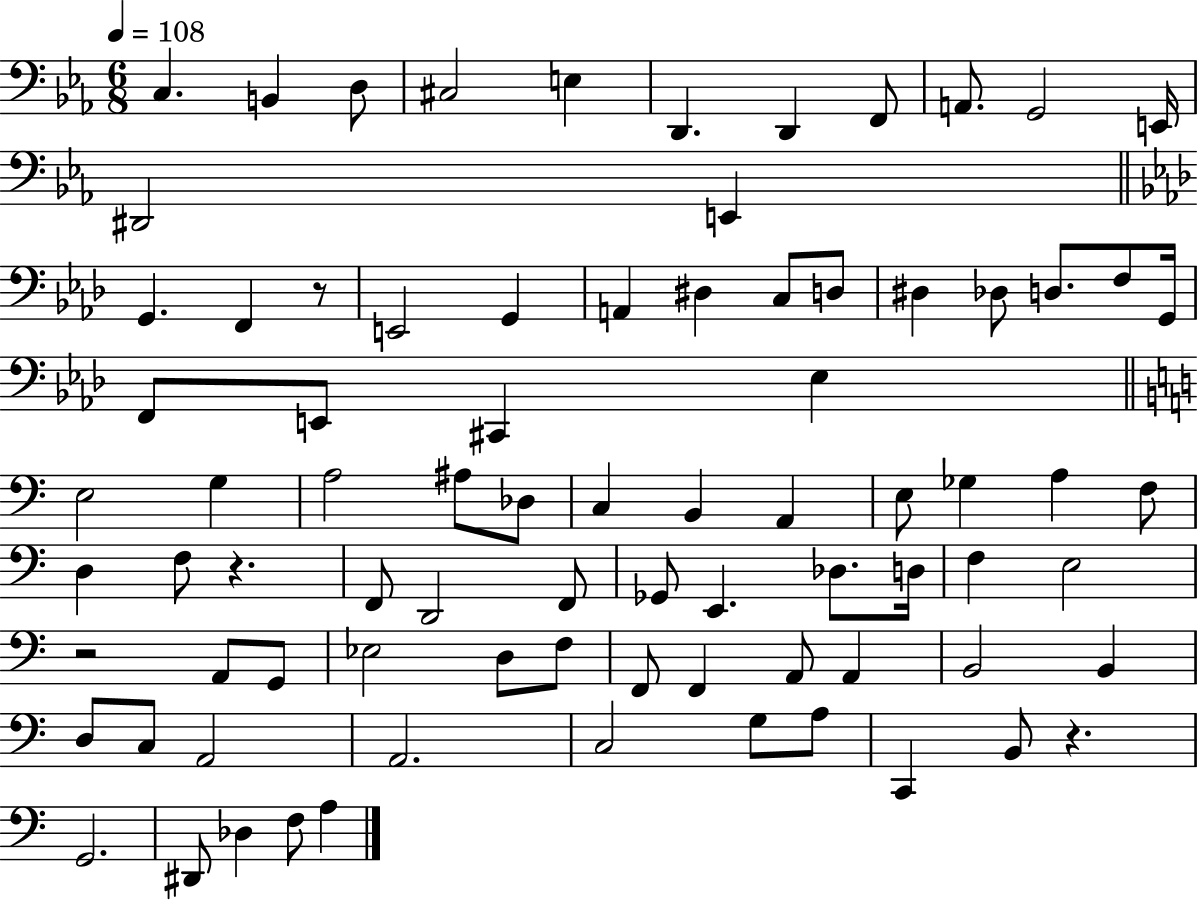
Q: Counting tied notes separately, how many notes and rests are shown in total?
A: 82